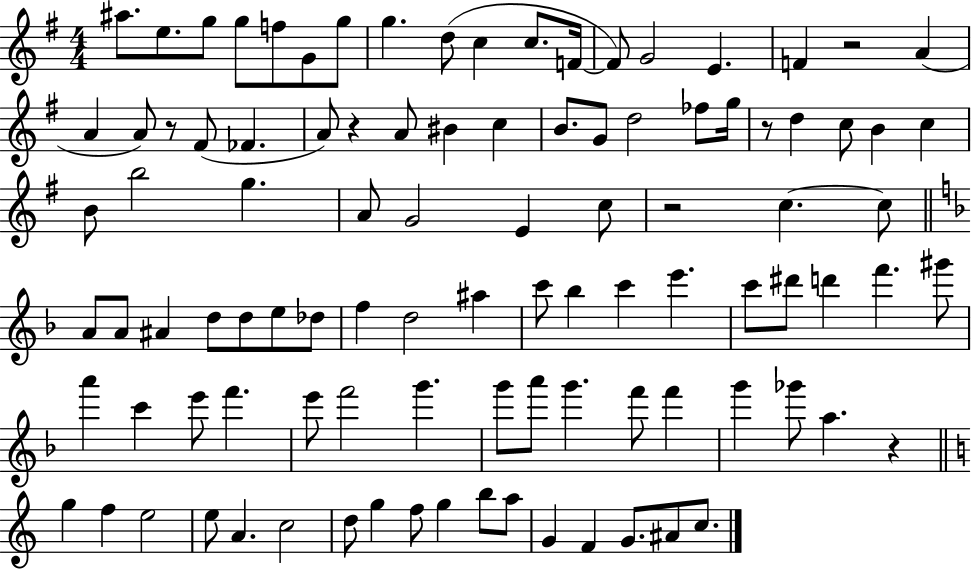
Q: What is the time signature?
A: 4/4